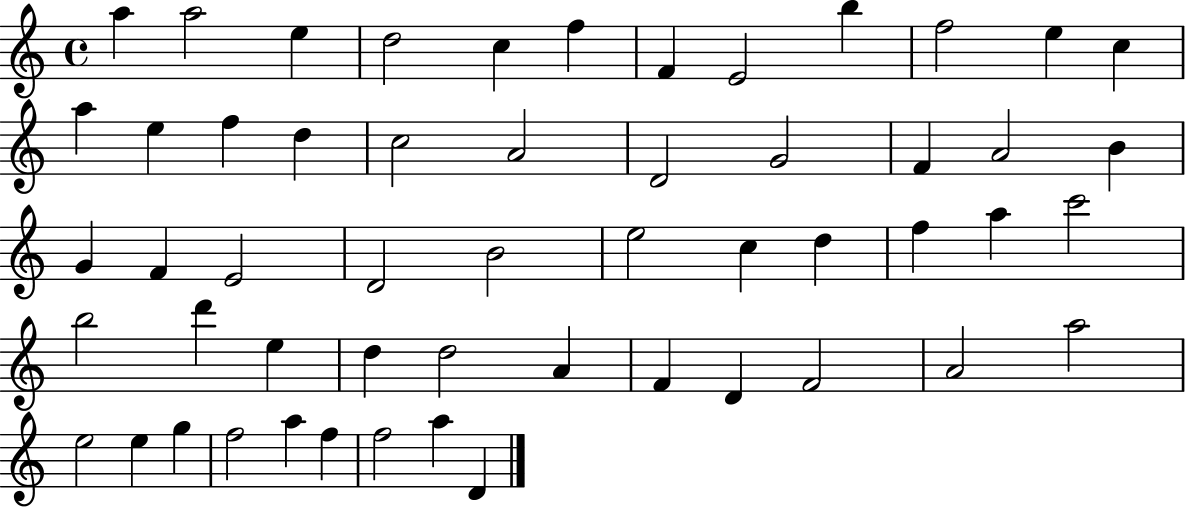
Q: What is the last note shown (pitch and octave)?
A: D4